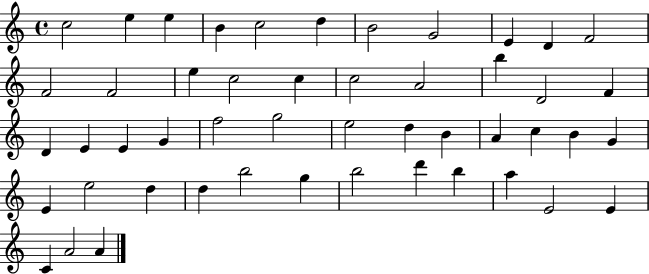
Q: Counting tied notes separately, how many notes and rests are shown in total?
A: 49